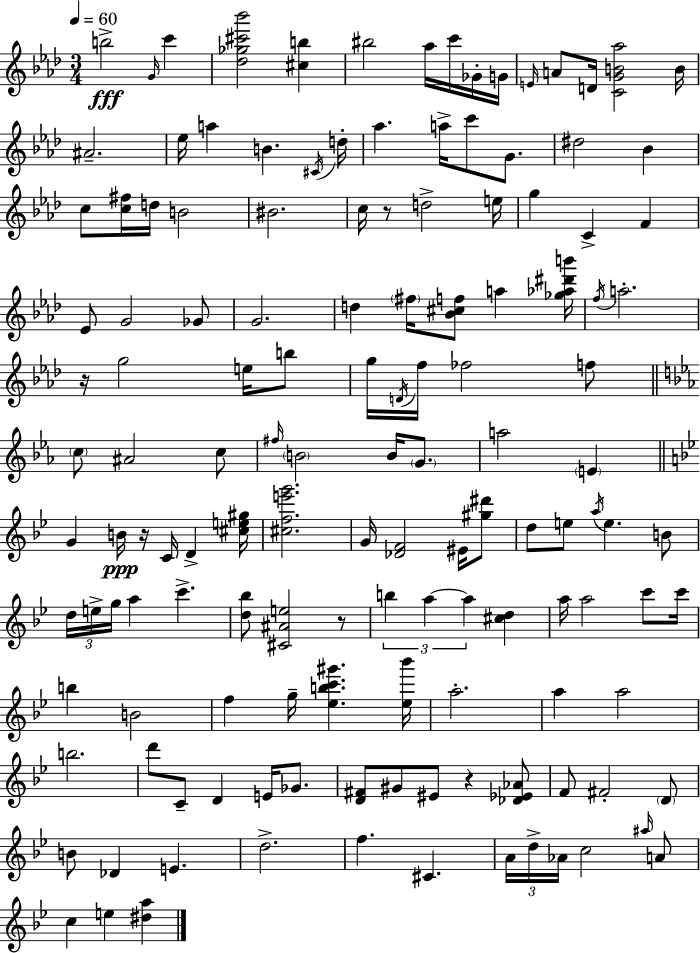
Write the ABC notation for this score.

X:1
T:
M:3/4
L:1/8
Q:1/4=60
K:Fm
!fff!!accent!=b4 {G/2} c'2 | [d_g^c'b']4 [^c=b]2 | ^b4 a/2 c'/2 ._G/2 =G/2 | {=E/2} =A =D/2 [CG=B_a]4 =B/2 |
!tenuto!^A6 | e/2 =a2 =B3 {/^C/2} .=d/2 | a3 !accent!=a/2 c' G3/2 | ^d4 B2 |
c [c^f]/2 =d/2 =B4 | ^B6 | c/2 z !accent!=d4 =e/2 | g2 !accent!C2 F2 |
E G4 _G | G6 | =d2 ^f/2 [B^c=f] =a2 [_g_a^d'=b']/2 | {/f/2} .=a6 |
z/2 g4 =e/2 =b | g/2 {/=D/2} f/2 _f4 =f ||
K:Eb
c ^A4 c | {^f/2} =B4 =B/2 G3/2 | =a4 =E2 ||
K:Bb
G2 !ppp!=B/2 z/2 C/2 !accent!D2 [^c=e^g]/2 | [^cf=e'g']6 | G/2 [_DF]4 ^E/2 [^g^d'] | d =e {/a/2} =e3 =B |
(3d/2 !accent!=e/2 g/2 a2 !accent!c'3 | [db] [^C^A=e]4 z | (3=b2 a2- a2 [^cd]2 | a/2 a4 c' c'/2 |
=b2 =B4 | f2 !tenuto!g/2 [e=bc'^g']3 [e_b']/2 | .a6 | a2 a4 |
=b6 | d' !tenuto!C D2 =E/2 _G3/2 | [D^F] ^G ^E z2 [_D_E_A] | F .^F4 D |
=B _D2 =E3 | !accent!d6 | f3 ^C3 | (3A/2 !accent!d/2 _A/2 c4 {^a/2} =A |
c2 =e2 [^da]2 |]